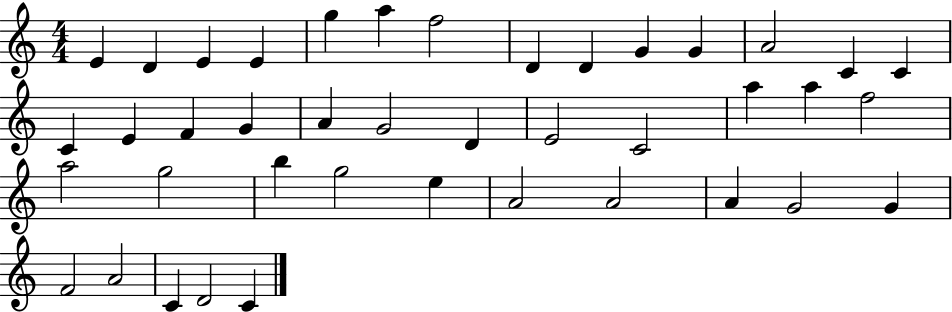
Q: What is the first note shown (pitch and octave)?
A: E4